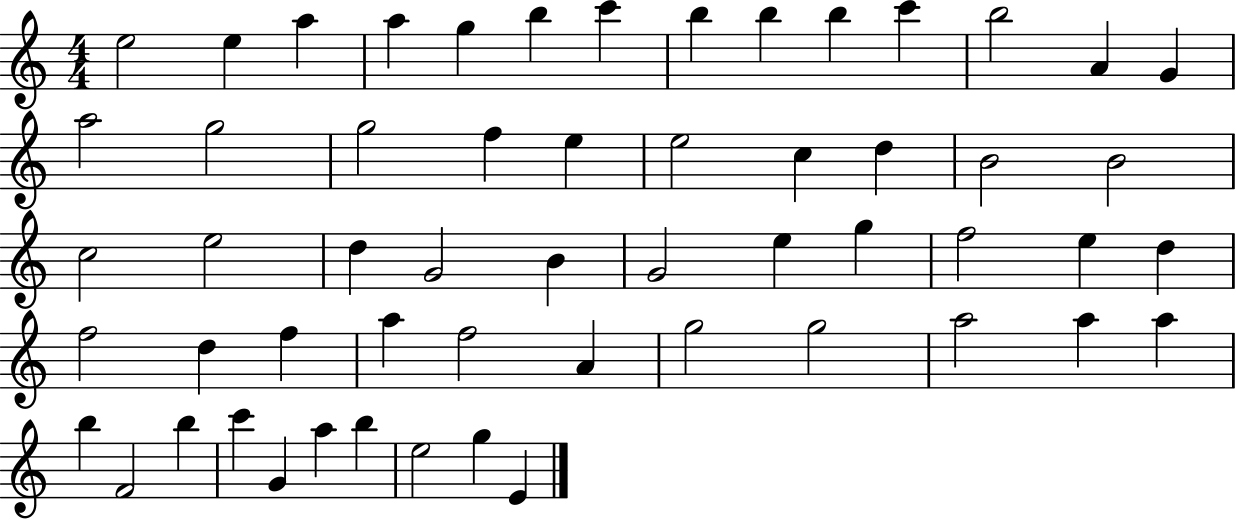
X:1
T:
M:4/4
L:1/8
K:C
e4 e2 a2 | a2 g2 b2 c'2 | b2 b2 b2 c'2 | b4 A2 G2 |
a4 g4 | g4 f2 e2 | e4 c2 d2 | B4 B4 |
c4 e4 | d2 G4 B2 | G4 e2 g2 | f4 e2 d2 |
f4 d2 f2 | a2 f4 A2 | g4 g4 | a4 a2 a2 |
b2 F4 b2 | c'2 G2 a2 b2 | e4 g2 E2 |]